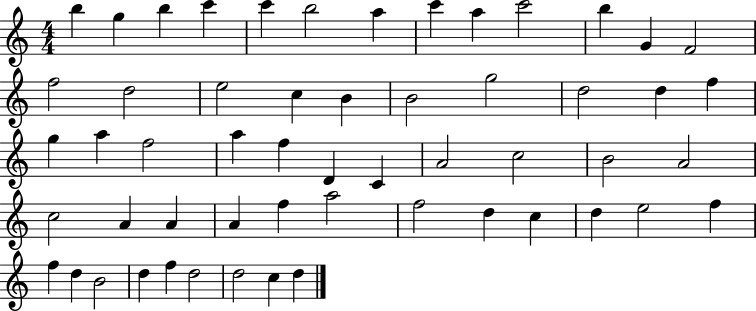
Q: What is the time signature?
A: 4/4